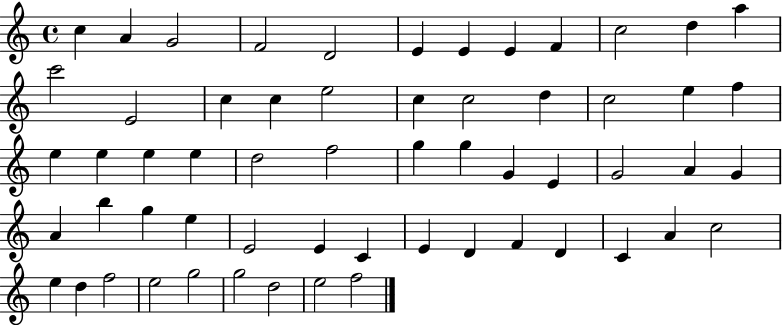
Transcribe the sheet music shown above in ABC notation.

X:1
T:
M:C
L:1/8
K:C
c2 A2 G4 | F4 D4 | E2 E2 E2 F2 | c4 d2 a2 |
c'4 E4 | c2 c2 e4 | c2 c4 d2 | c4 e2 f2 |
e2 e2 e2 e2 | d4 f4 | g2 g2 G2 E2 | G4 A2 G2 |
A2 b2 g2 e2 | E4 E2 C2 | E2 D2 F2 D2 | C2 A2 c4 |
e2 d2 f4 | e4 g4 | g4 d4 | e4 f4 |]